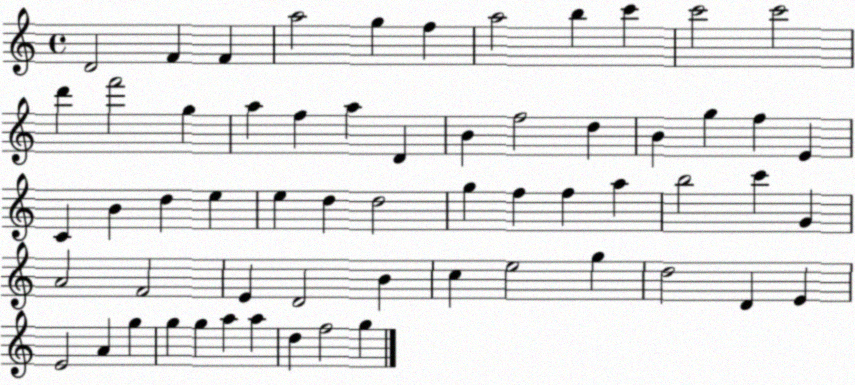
X:1
T:
M:C
L:1/8
K:C
D4 F2 F2 | a4 g2 f2 | a4 b2 c'2 | c'4 c'4 |
d'2 f'4 g2 | a2 f2 a2 D2 | B2 f4 d2 | B2 g2 f2 E2 |
C2 B2 d2 e2 | e2 d2 d4 | g2 f2 f2 a2 | b4 c'2 G2 |
A4 F4 | E2 D4 B2 | c2 e4 g2 | d4 D2 E2 |
E4 A2 g2 | g2 g2 a2 a2 | d2 f4 g2 |]